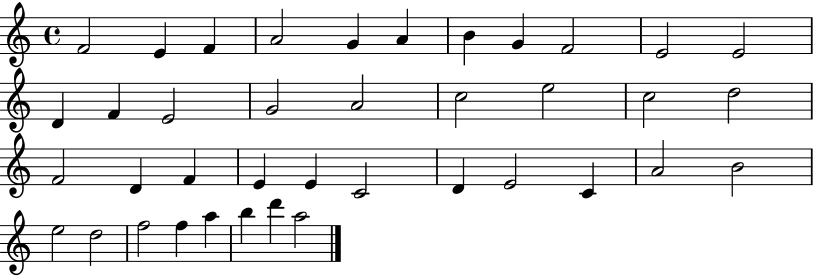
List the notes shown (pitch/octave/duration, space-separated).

F4/h E4/q F4/q A4/h G4/q A4/q B4/q G4/q F4/h E4/h E4/h D4/q F4/q E4/h G4/h A4/h C5/h E5/h C5/h D5/h F4/h D4/q F4/q E4/q E4/q C4/h D4/q E4/h C4/q A4/h B4/h E5/h D5/h F5/h F5/q A5/q B5/q D6/q A5/h